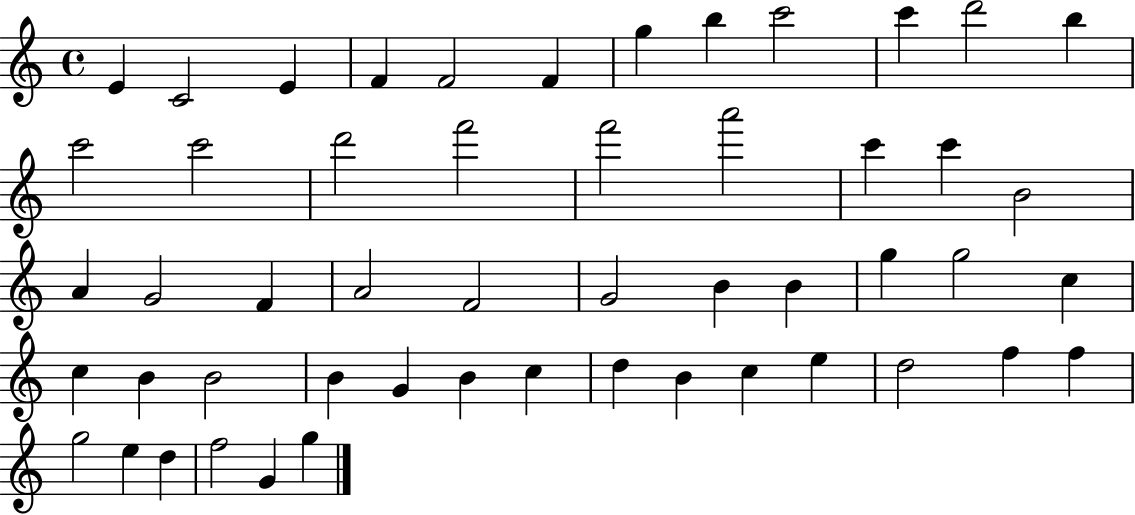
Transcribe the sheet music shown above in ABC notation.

X:1
T:
M:C
L:1/8
K:C
E2 C4 E2 | F2 F4 F2 | g2 b2 c'4 | c'2 d'4 b2 |
c'4 c'4 | d'4 f'4 | f'4 a'4 | c'2 c'2 B4 |
A2 G4 F2 | A4 F4 | G4 B2 B2 | g2 g4 c2 |
c2 B2 B4 | B2 G2 B2 c2 | d2 B2 c2 e2 | d4 f2 f2 |
g4 e2 d2 | f4 G2 g2 |]